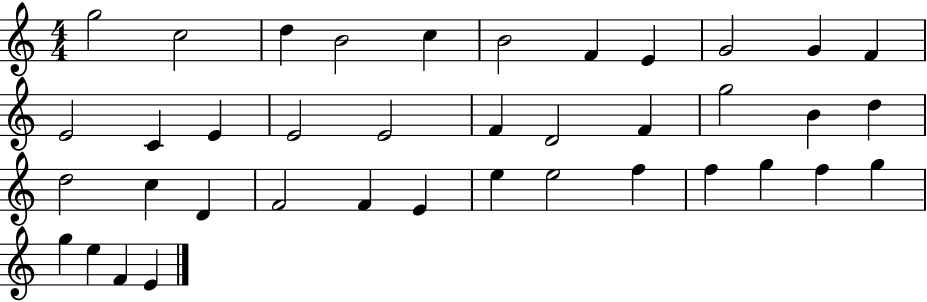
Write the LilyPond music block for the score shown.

{
  \clef treble
  \numericTimeSignature
  \time 4/4
  \key c \major
  g''2 c''2 | d''4 b'2 c''4 | b'2 f'4 e'4 | g'2 g'4 f'4 | \break e'2 c'4 e'4 | e'2 e'2 | f'4 d'2 f'4 | g''2 b'4 d''4 | \break d''2 c''4 d'4 | f'2 f'4 e'4 | e''4 e''2 f''4 | f''4 g''4 f''4 g''4 | \break g''4 e''4 f'4 e'4 | \bar "|."
}